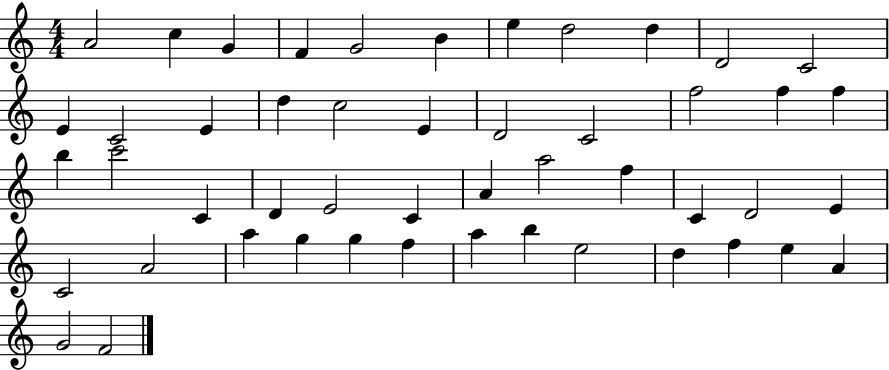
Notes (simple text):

A4/h C5/q G4/q F4/q G4/h B4/q E5/q D5/h D5/q D4/h C4/h E4/q C4/h E4/q D5/q C5/h E4/q D4/h C4/h F5/h F5/q F5/q B5/q C6/h C4/q D4/q E4/h C4/q A4/q A5/h F5/q C4/q D4/h E4/q C4/h A4/h A5/q G5/q G5/q F5/q A5/q B5/q E5/h D5/q F5/q E5/q A4/q G4/h F4/h